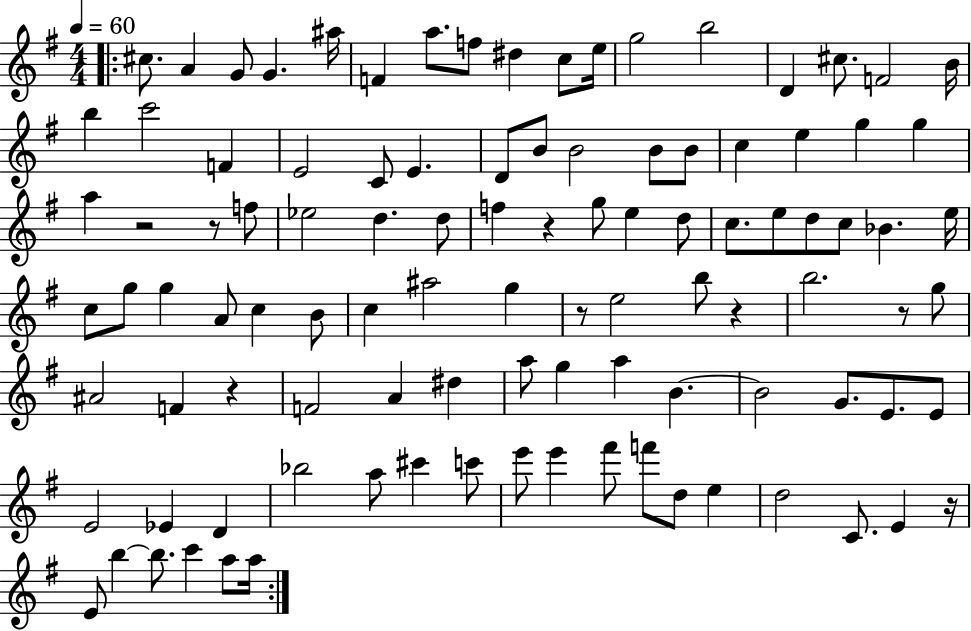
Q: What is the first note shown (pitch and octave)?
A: C#5